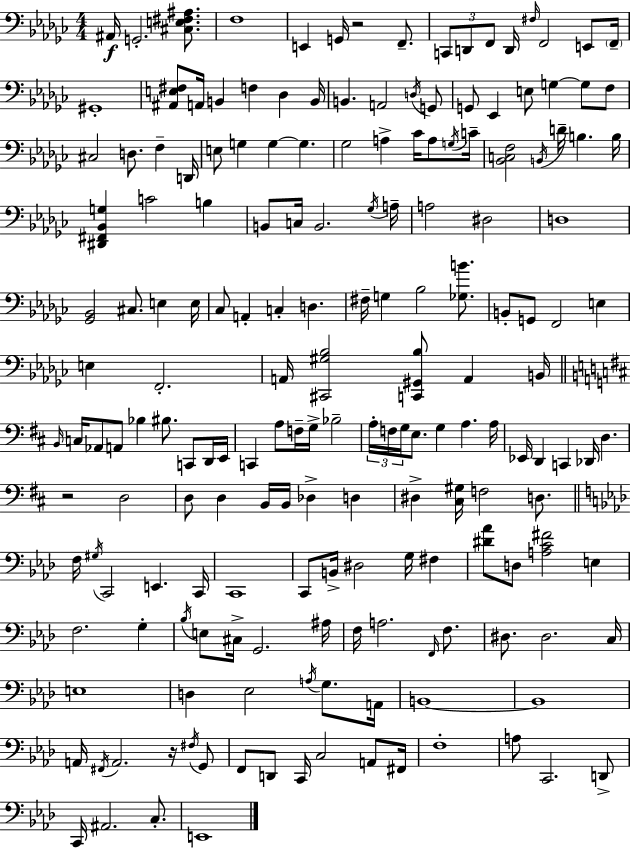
A#2/s G2/h. [C#3,E3,F#3,A#3]/e. F3/w E2/q G2/s R/h F2/e. 3(C2/e D2/e F2/e) D2/s {F#3/s} F2/h E2/e F2/s G#2/w [A#2,E3,F#3]/e A2/s B2/q F3/q Db3/q B2/s B2/q. A2/h {D3/s} G2/e G2/e Eb2/q E3/e G3/q G3/e F3/e C#3/h D3/e. F3/q D2/s E3/e G3/q G3/q G3/q. Gb3/h A3/q Cb4/s A3/e {G3/s} C4/s [Bb2,C3,F3]/h {B2/s} D4/s B3/q. B3/s [D#2,F#2,Bb2,G3]/q C4/h B3/q B2/e C3/s B2/h. {Gb3/s} A3/s A3/h D#3/h D3/w [Gb2,Bb2]/h C#3/e. E3/q E3/s Cb3/e A2/q C3/q D3/q. F#3/s G3/q Bb3/h [Gb3,B4]/e. B2/e G2/e F2/h E3/q E3/q F2/h. A2/s [C#2,G#3,Bb3]/h [C2,G#2,Bb3]/e A2/q B2/s {B2/s} C3/s Ab2/e A2/e Bb3/q B#3/e. C2/e D2/s E2/s C2/q A3/e F3/s G3/s Bb3/h 3(A3/s F3/s G3/s) E3/e. G3/q A3/q. A3/s Eb2/s D2/q C2/q Db2/s D3/q. R/h D3/h D3/e D3/q B2/s B2/s Db3/q D3/q D#3/q [C#3,G#3]/s F3/h D3/e. F3/s {G#3/s} C2/h E2/q. C2/s C2/w C2/e B2/s D#3/h G3/s F#3/q [D#4,Ab4]/e D3/e [A3,C4,F#4]/h E3/q F3/h. G3/q {Bb3/s} E3/e C#3/s G2/h. A#3/s F3/s A3/h. {F2/s} F3/e. D#3/e. D#3/h. C3/s E3/w D3/q Eb3/h {A3/s} G3/e. A2/s B2/w B2/w A2/s {F#2/s} A2/h. R/s {F#3/s} G2/e F2/e D2/e C2/s C3/h A2/e F#2/s F3/w A3/e C2/h. D2/e C2/s A#2/h. C3/e. E2/w